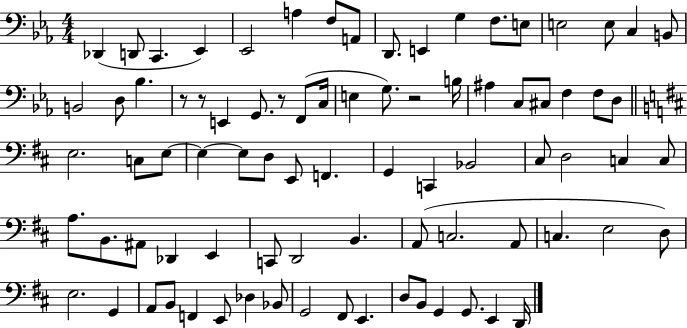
Db2/q D2/e C2/q. Eb2/q Eb2/h A3/q F3/e A2/e D2/e. E2/q G3/q F3/e. E3/e E3/h E3/e C3/q B2/e B2/h D3/e Bb3/q. R/e R/e E2/q G2/e. R/e F2/e C3/s E3/q G3/e. R/h B3/s A#3/q C3/e C#3/e F3/q F3/e D3/e E3/h. C3/e E3/e E3/q E3/e D3/e E2/e F2/q. G2/q C2/q Bb2/h C#3/e D3/h C3/q C3/e A3/e. B2/e. A#2/e Db2/q E2/q C2/e D2/h B2/q. A2/e C3/h. A2/e C3/q. E3/h D3/e E3/h. G2/q A2/e B2/e F2/q E2/e Db3/q Bb2/e G2/h F#2/e E2/q. D3/e B2/e G2/q G2/e. E2/q D2/s